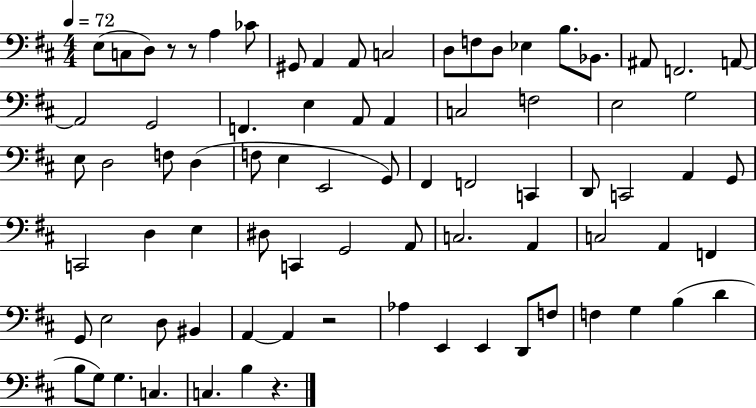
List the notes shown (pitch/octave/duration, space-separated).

E3/e C3/e D3/e R/e R/e A3/q Cb4/e G#2/e A2/q A2/e C3/h D3/e F3/e D3/e Eb3/q B3/e. Bb2/e. A#2/e F2/h. A2/e A2/h G2/h F2/q. E3/q A2/e A2/q C3/h F3/h E3/h G3/h E3/e D3/h F3/e D3/q F3/e E3/q E2/h G2/e F#2/q F2/h C2/q D2/e C2/h A2/q G2/e C2/h D3/q E3/q D#3/e C2/q G2/h A2/e C3/h. A2/q C3/h A2/q F2/q G2/e E3/h D3/e B#2/q A2/q A2/q R/h Ab3/q E2/q E2/q D2/e F3/e F3/q G3/q B3/q D4/q B3/e G3/e G3/q. C3/q. C3/q. B3/q R/q.